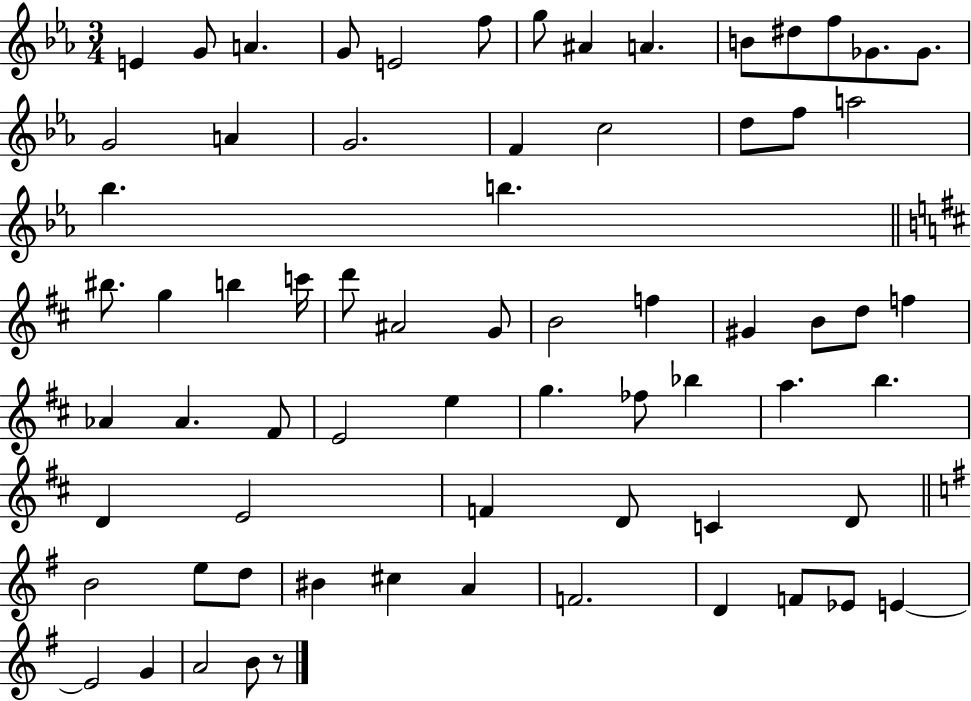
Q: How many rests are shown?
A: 1